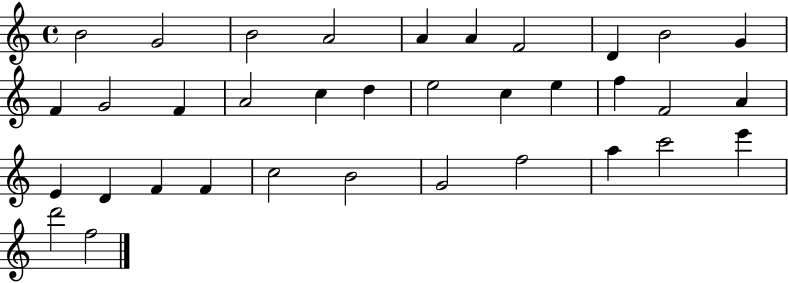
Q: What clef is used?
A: treble